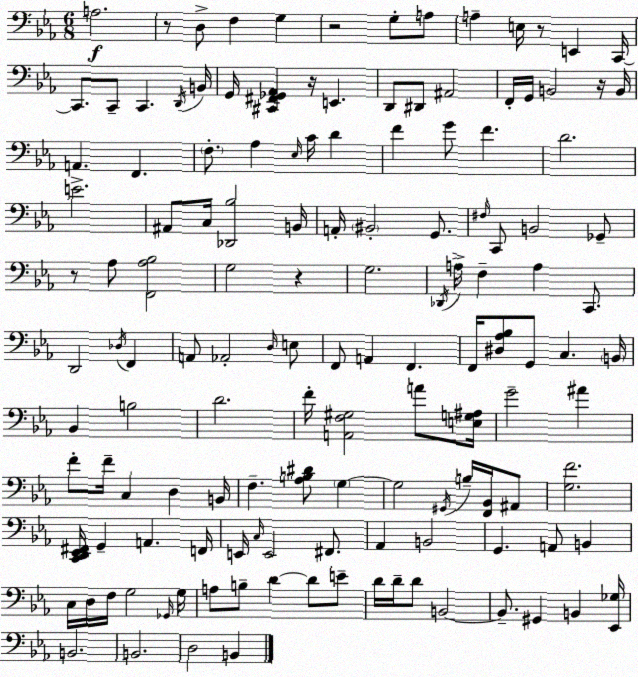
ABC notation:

X:1
T:
M:6/8
L:1/8
K:Eb clef=bass
!f!=A,6 | z !accent!D, F,2 G,2 | z4 .G, =A, | !tenuto!=A,2 =E,/2 z =E,,2 C,,/2- |
C,,3/2 !tenuto!C,, C,,3 {/D,,/2} =B,,/2 | G,,/2 [^C,,^F,,_G,,A,,]2 z/2 =E,,3 | D,, ^D,, ^A,,4 | .F,,/2 G,,/2 =B,,4 z/2 =B,,/2 |
=A,,3 F,,3 | .F,3/2 A,2 {E,/2} C/2 D2 | F2 G F3 | D6 |
!accent!=E6 | ^A,, C,/2 [_D,,B,]4 =B,,/2 | .=A,,/2 .^B,,4 G,,3/2 | {^F,/2} C,, =B,,4 !tenuto!_G,, |
z A, [F,,A,B,]4 | G,4 z2 | G,6 | {/_D,,/2} !accent!=A,/2 !tenuto!F,2 =A,2 C,,3/2 |
D,,4 {/_D,/2} F,,2 | =A,, ._A,,4 {D,/2} =E, | F,, =A,,2 F,,3 | F,,/2 [^D,A,B,] G,, C,3 =B,,/2 |
B,,2 =B,4 | D6 | .F/2 [=A,,F,^G,]4 =A [=E,=G,^A,]/2 | !tenuto!G4 ^A2 |
.F !tenuto!F/2 C,2 D,2 =B,,/2 | !tenuto!F,3 [A,=B,^D] G,2- | G,4 {/^G,,/2} !tenuto!=B,/2 [F,,_B,,]/2 ^A,, | [G,F]6 |
[C,,D,,E,,^F,,]/2 !tenuto!G,,2 =A,,3 =F,,/2 | =E,,/2 {C,/2} =E,,4 ^F,,3/2 | A,,2 =B,,4 | G,,3 =A,, =B,,2 |
C,/2 D,/2 F,/2 G,4 {_G,,/2} =G,/2 | =A, !tenuto!=B, D2- D !tenuto!=E | D/2 !tenuto!D/2 D =B,,4- | !tenuto!=B,,3/2 ^G,,2 =B,,2 [E,,_G,]/2 |
=B,,6 | =B,,6 | D,4 =B,,2 |]